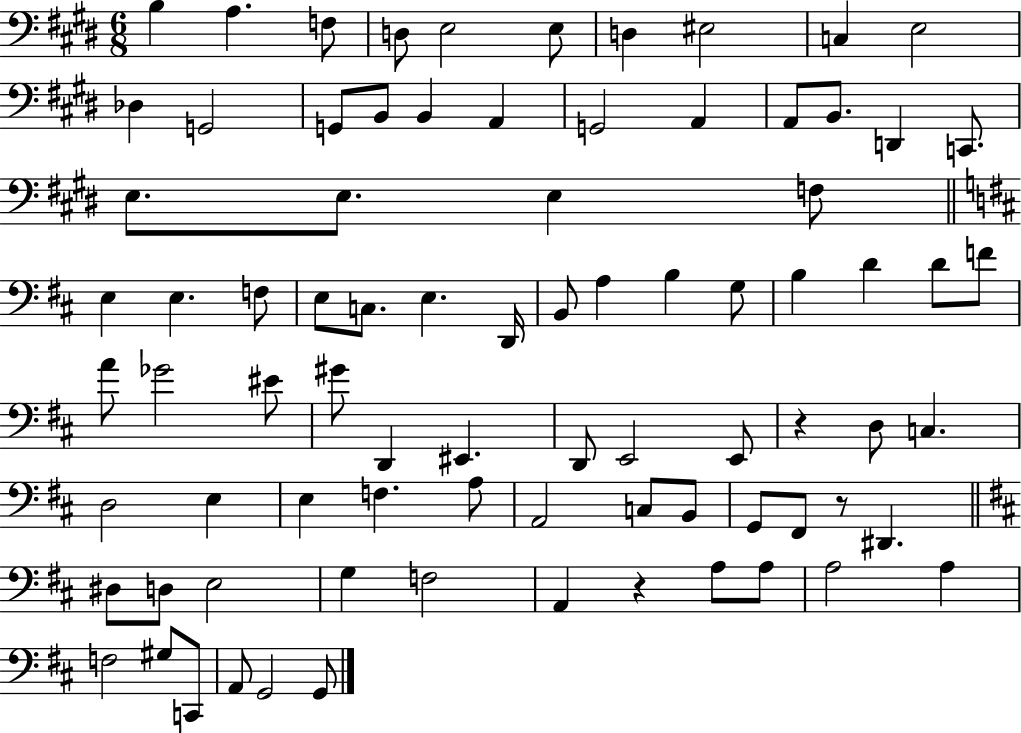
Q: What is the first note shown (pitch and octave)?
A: B3